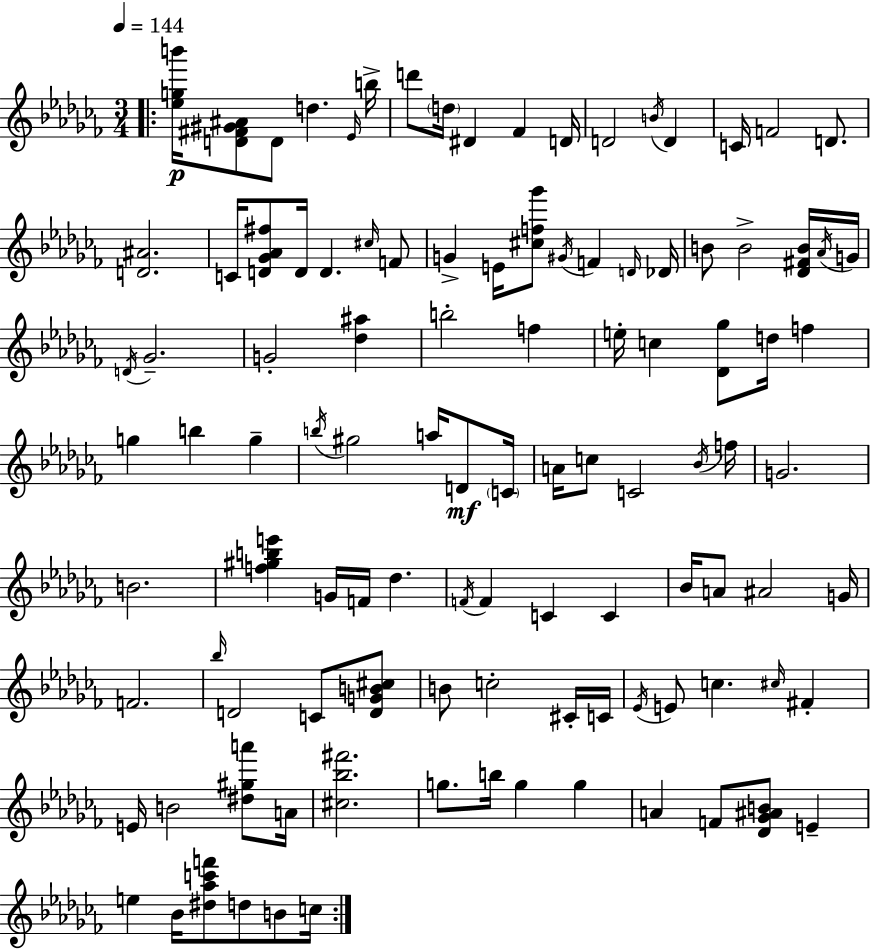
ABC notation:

X:1
T:
M:3/4
L:1/8
Q:1/4=144
K:Abm
|: !p![e=g=b']/2 [=D^F^G^A] =D =d3 {E/2} !accent!=b/2 | =d' =d/2 ^D2 F2 =D/2 | =D4 {/=B/2} =D2 | =C/2 =F4 =D3/2 |
[=D^A]6 | =C/2 [=DGA^f] =D/2 =D3 {^c/2} =F | !accent!=G2 =E/2 [^c=f_g'] {/^G/2} =F2 {=D/2} _D/2 | =B !accent!=B4 [D^F=B]/2 {/A/2} =G/2 |
{/=D/2} !tenuto!G6 | .=G4 [d^a]2 | .=b4 =f2 | .=e/2 =c2 [Dg] =d/2 =f2 |
=g2 =b2 !tenuto!=g2 | {/=b/2} ^g4 =a/2 !mf!=D =C/2 | =A/2 =c =C4 {/B/2} =f/2 | =G6 |
=B6 | [=f^g=b=e']2 =G/2 =F/2 d3 | {/=F/2} =F2 =C2 =C2 | B/2 =A ^A4 =G/2 |
=F6 | {b/2} =D4 =C [=D=G=B^c] | =B .=c4 .^C/2 =C/2 | {/E/2} =E =c3 {^c/2} .^F2 |
=E/2 =B4 [^d^g=a'] =A/2 | [^cb^f']6 | =g3/2 =b/2 =g2 =g2 | =A2 =F [DG^A=B] !tenuto!=E2 |
=e2 B/2 [^da=c'=f'] =d =B =c/2 :|